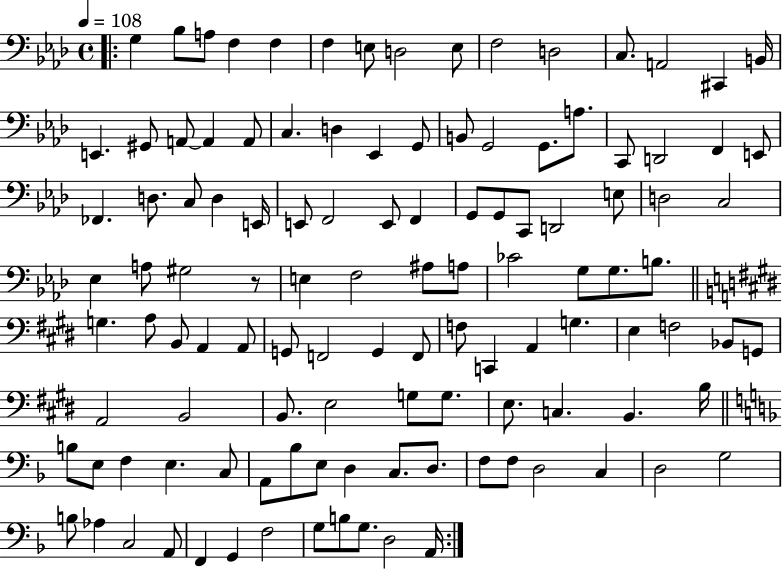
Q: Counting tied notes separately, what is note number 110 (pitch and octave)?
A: F3